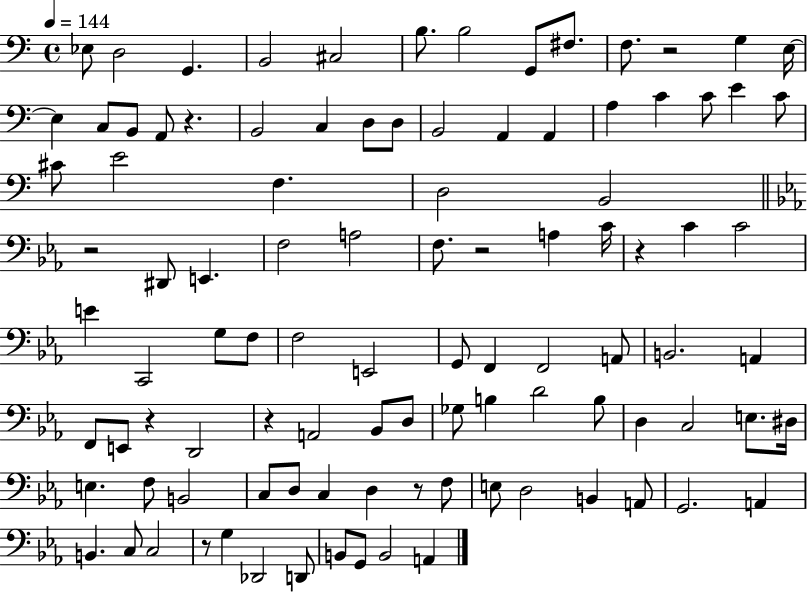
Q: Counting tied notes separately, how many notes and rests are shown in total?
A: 101